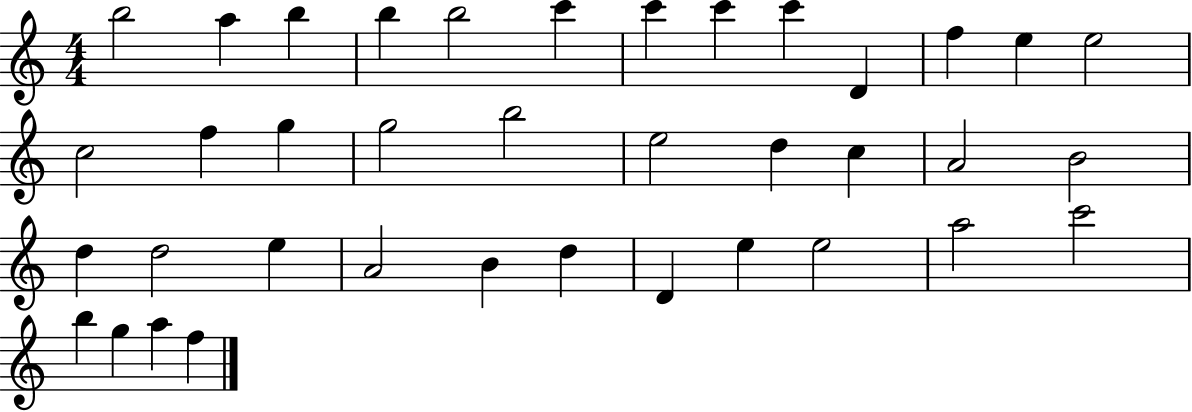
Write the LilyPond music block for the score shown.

{
  \clef treble
  \numericTimeSignature
  \time 4/4
  \key c \major
  b''2 a''4 b''4 | b''4 b''2 c'''4 | c'''4 c'''4 c'''4 d'4 | f''4 e''4 e''2 | \break c''2 f''4 g''4 | g''2 b''2 | e''2 d''4 c''4 | a'2 b'2 | \break d''4 d''2 e''4 | a'2 b'4 d''4 | d'4 e''4 e''2 | a''2 c'''2 | \break b''4 g''4 a''4 f''4 | \bar "|."
}